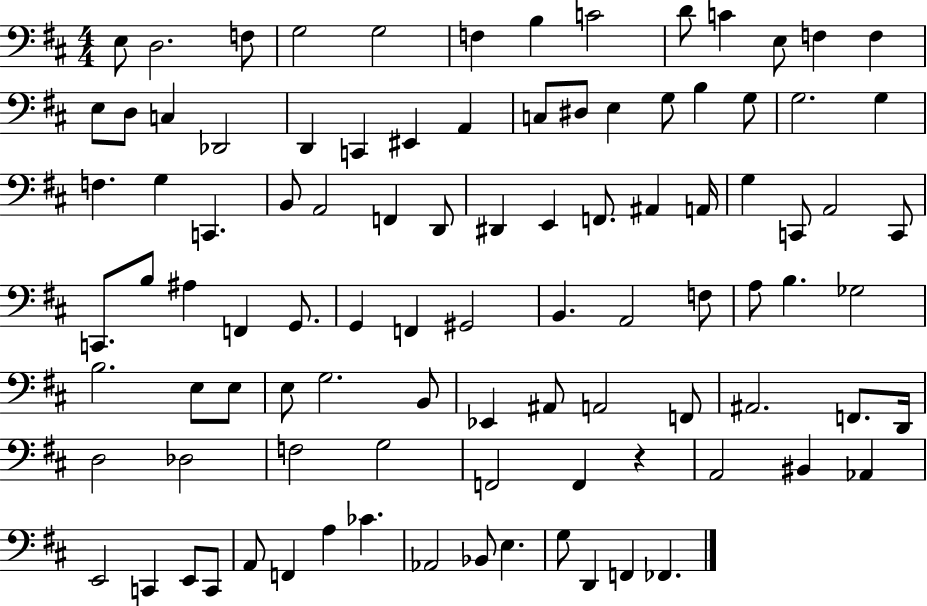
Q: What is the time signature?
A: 4/4